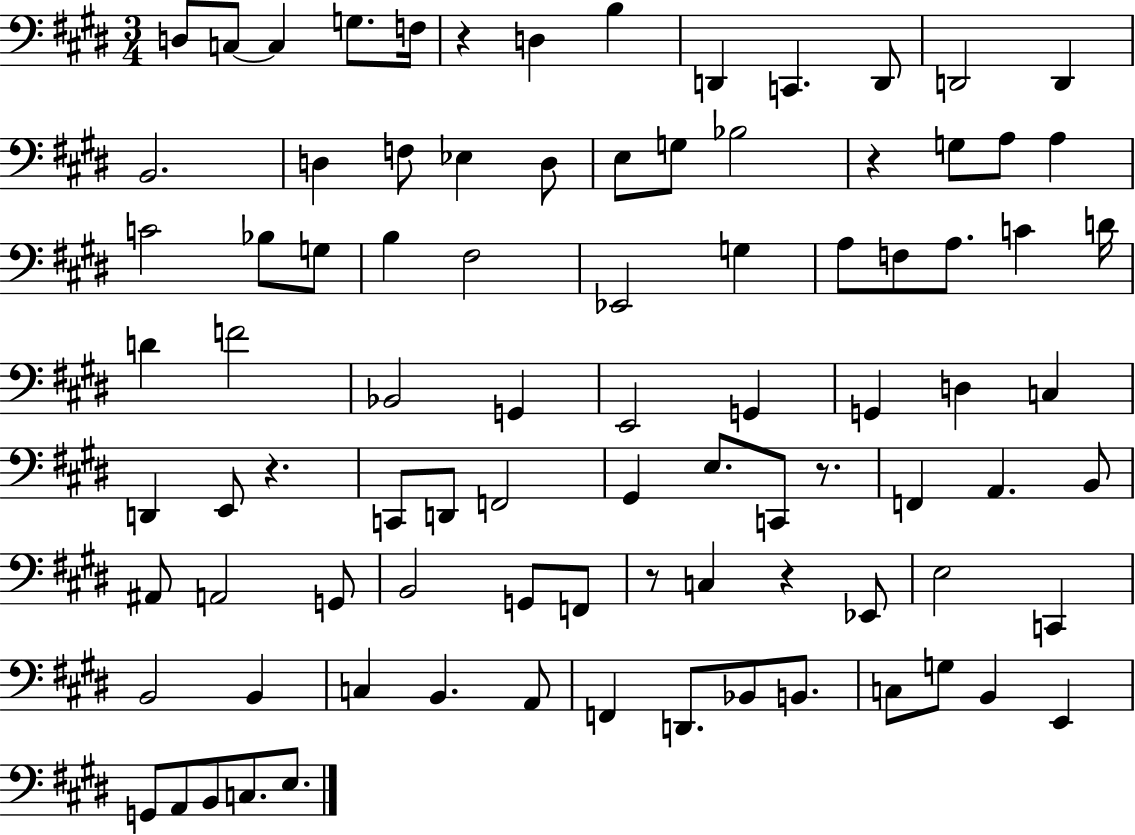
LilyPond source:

{
  \clef bass
  \numericTimeSignature
  \time 3/4
  \key e \major
  d8 c8~ c4 g8. f16 | r4 d4 b4 | d,4 c,4. d,8 | d,2 d,4 | \break b,2. | d4 f8 ees4 d8 | e8 g8 bes2 | r4 g8 a8 a4 | \break c'2 bes8 g8 | b4 fis2 | ees,2 g4 | a8 f8 a8. c'4 d'16 | \break d'4 f'2 | bes,2 g,4 | e,2 g,4 | g,4 d4 c4 | \break d,4 e,8 r4. | c,8 d,8 f,2 | gis,4 e8. c,8 r8. | f,4 a,4. b,8 | \break ais,8 a,2 g,8 | b,2 g,8 f,8 | r8 c4 r4 ees,8 | e2 c,4 | \break b,2 b,4 | c4 b,4. a,8 | f,4 d,8. bes,8 b,8. | c8 g8 b,4 e,4 | \break g,8 a,8 b,8 c8. e8. | \bar "|."
}